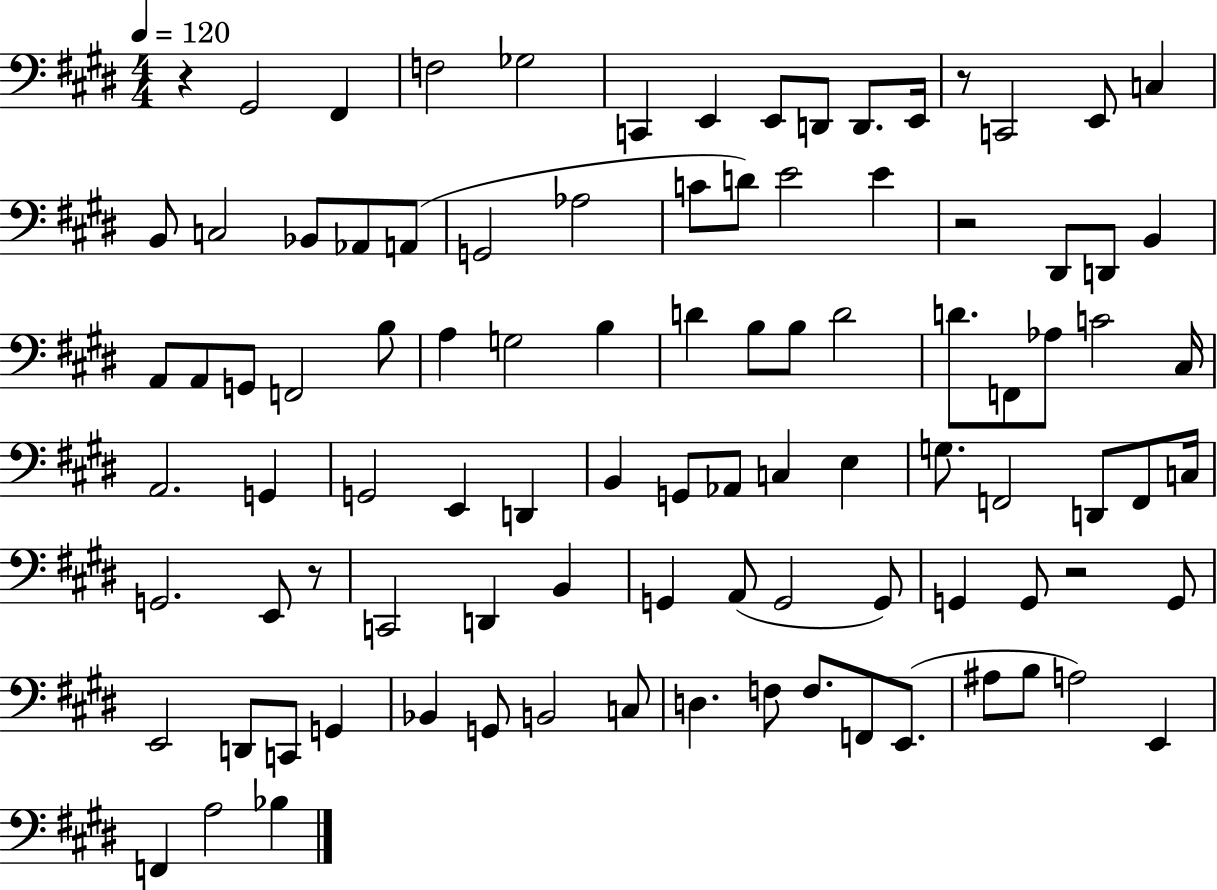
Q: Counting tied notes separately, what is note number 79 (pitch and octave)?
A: C3